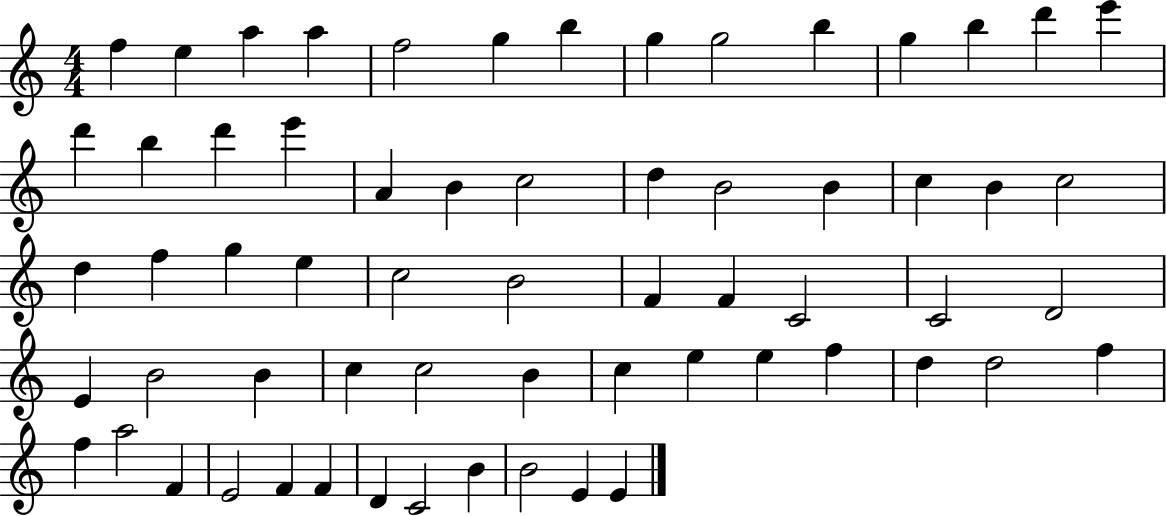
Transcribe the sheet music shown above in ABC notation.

X:1
T:
M:4/4
L:1/8
K:C
f2 e2 a2 a2 | f4 g2 b2 | g2 g4 b2 | g2 b2 d'2 e'2 |
d'2 b2 d'2 e'2 | A2 B2 c4 | d2 B4 B2 | c2 B2 c4 |
d2 f2 g2 e2 | c4 B4 | F2 F2 C4 | C4 D4 |
E2 B4 B2 | c2 c4 B2 | c2 e2 e2 f2 | d2 d4 f2 |
f2 a4 F2 | E4 F2 F2 | D2 C4 B2 | B4 E2 E2 |]